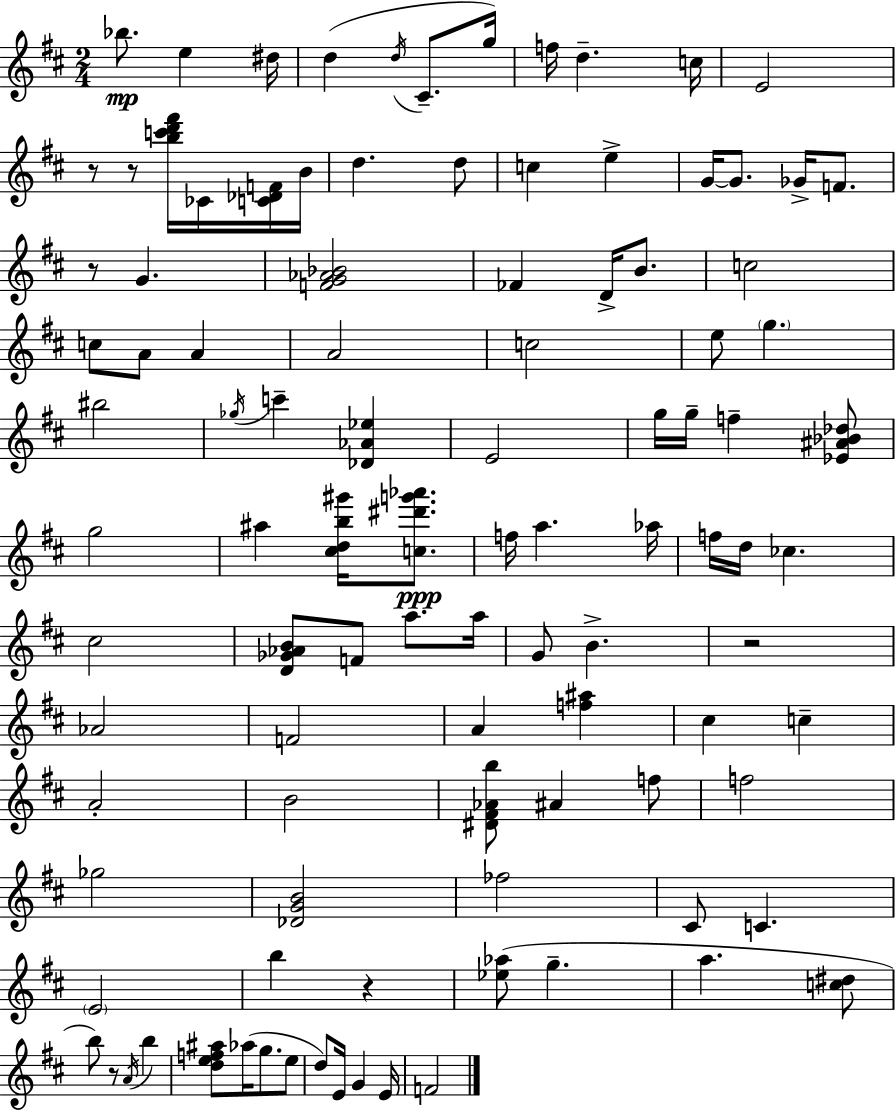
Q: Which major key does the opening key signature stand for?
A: D major